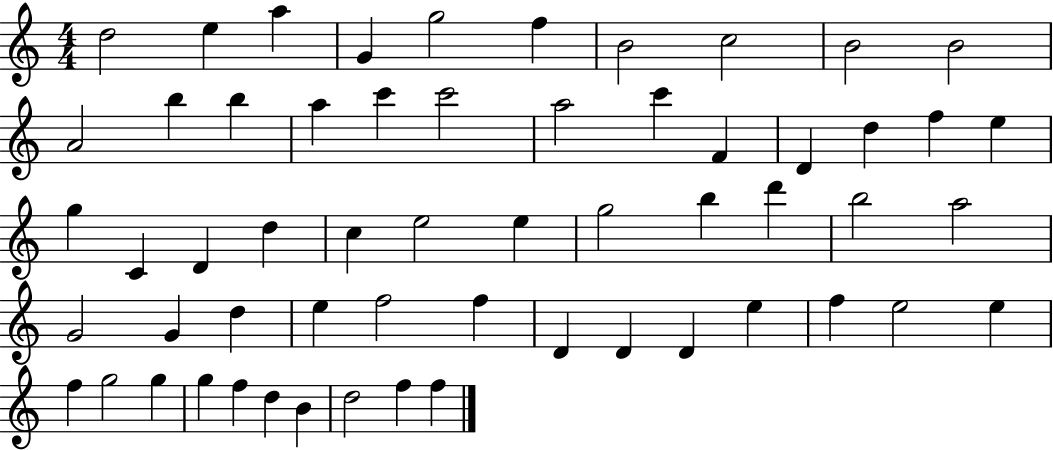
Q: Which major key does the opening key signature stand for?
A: C major